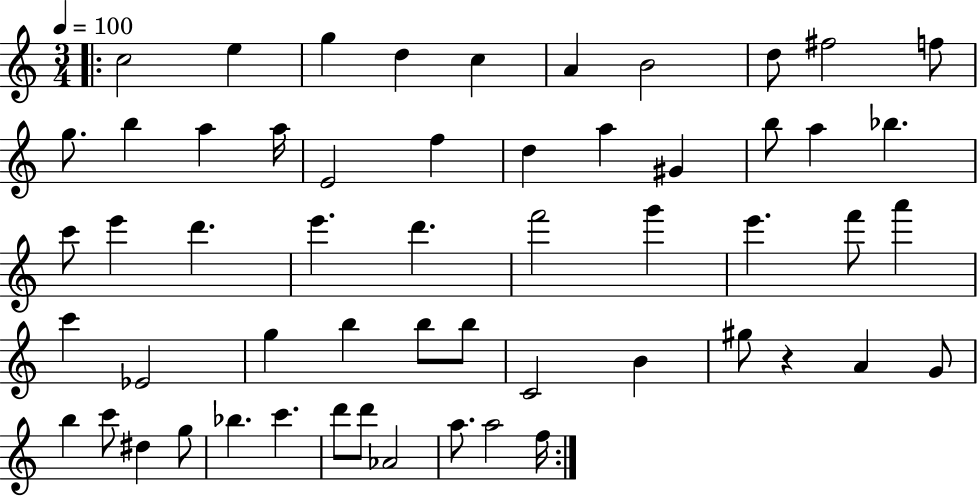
X:1
T:
M:3/4
L:1/8
Q:1/4=100
K:C
|: c4 e2 | g2 d2 c2 | A2 B4 | d ^f4 =f |
g3/2 b2 a2 a/2 | E4 f2 | d2 a2 ^G2 | b a2 _b3 |
c' e'2 d'3 | e'3 d'3 | f'4 g'2 | e'3 f' a'2 |
c'2 _E4 | g2 b2 b b | C4 B2 | ^g z2 A2 =G |
b2 c' ^d2 g | _b3 c'3 | d' d' _A4 | a3/2 a4 f/2 :|